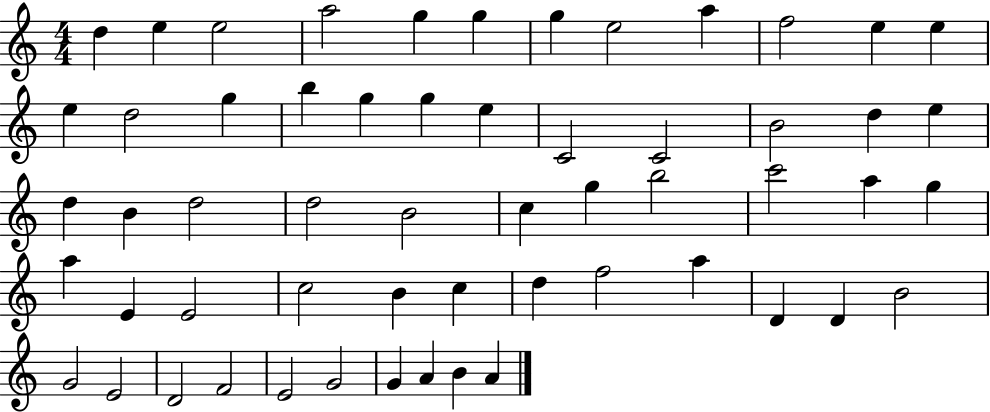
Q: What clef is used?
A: treble